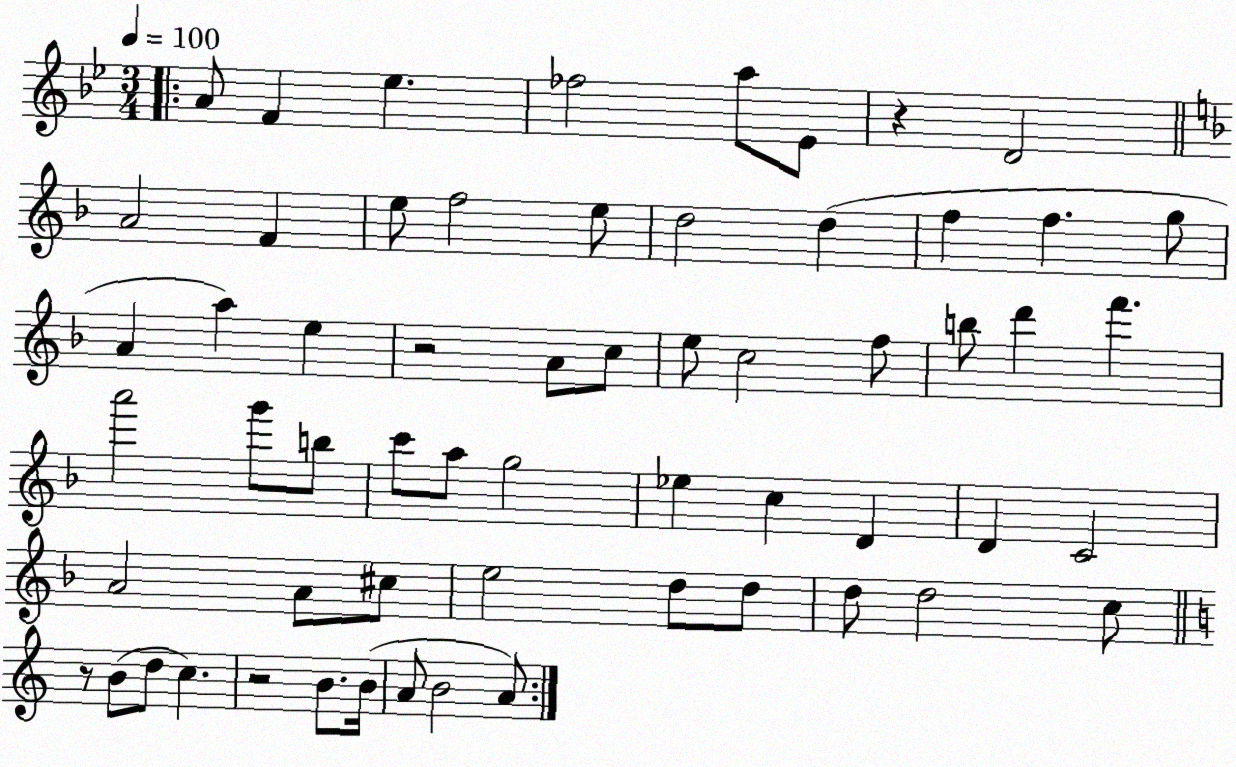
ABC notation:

X:1
T:
M:3/4
L:1/8
Q:1/4=100
K:Bb
|: A F2 e3 | _f4 a E | z2 D4 ||
K:F
A4 F2 | e f4 e | d4 (d2 | f2 f3 g |
A2 a2) e2 | z4 A c | e c4 f | =b d'2 f'3 |
a'4 g' =b | c' a g4 | _e2 c2 D2 | D2 C4 |
A4 A ^c | e4 d d | d d4 c ||
K:Am
z (B d c3) | z4 B3/2 (B/2 | A B4 A) :|